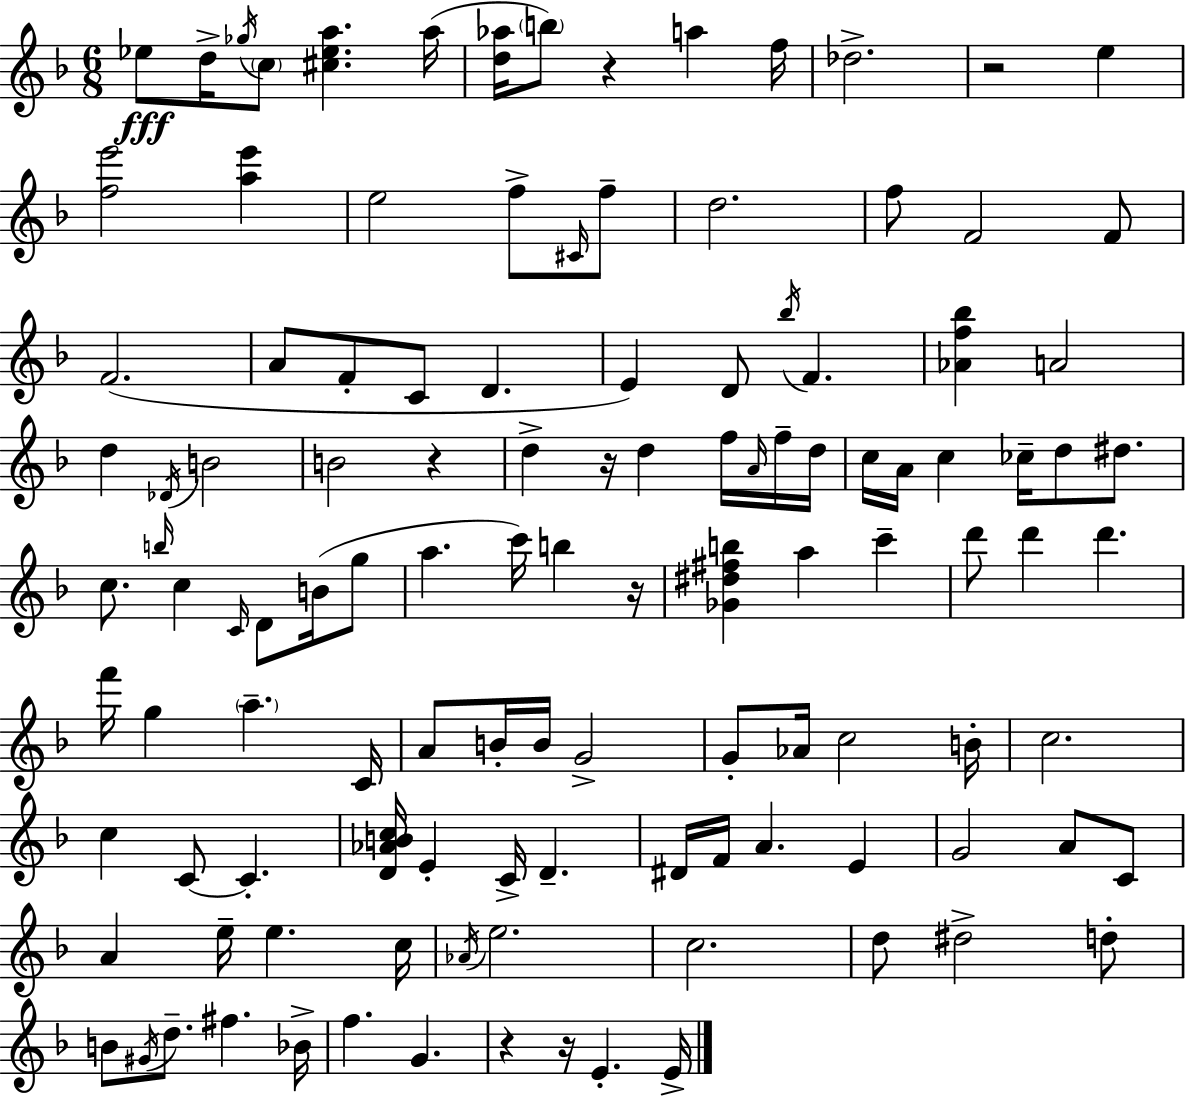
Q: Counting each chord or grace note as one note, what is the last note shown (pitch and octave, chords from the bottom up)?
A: E4